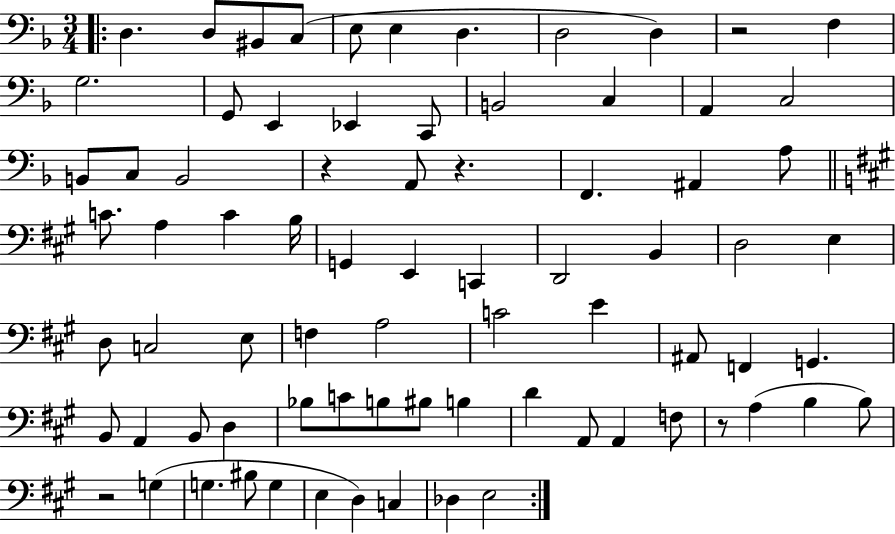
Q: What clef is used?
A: bass